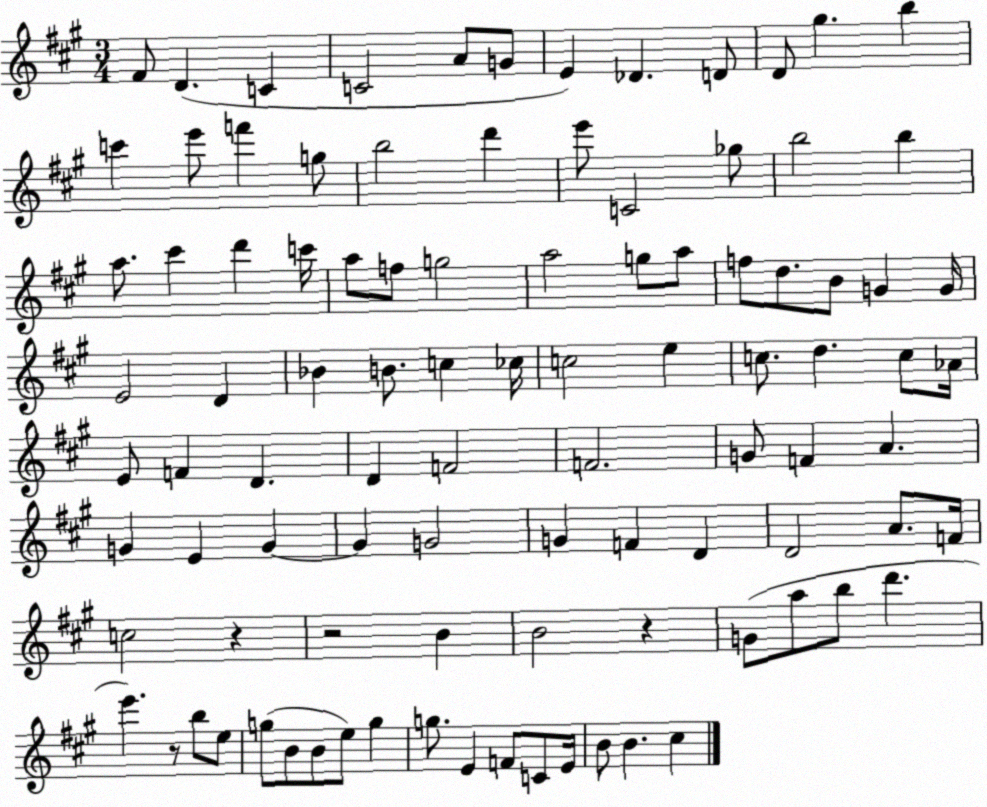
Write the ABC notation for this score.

X:1
T:
M:3/4
L:1/8
K:A
F (D3 =C2 | =C4 A =G | E2) _D3 =D | D g3 b2 |
=c'2 e' =f'2 =g | b4 d'2 | e' =C4 _g | b4 b2 |
a3/2 c'2 d'2 =c'/2 | a =f =g4 | a4 =g a | =f d3/2 B =G2 =G/2 |
E4 D2 | _B2 =B3/2 =c2 _c/2 | =c4 e2 | =c3/2 d3 =c _A/2 |
E =F2 D3 | D2 =F4 | =F6 | =G =F2 A3 |
=G2 E2 =G2- | =G2 =G4 | =G2 =F2 D2 | D4 A3/2 =F/2 |
=c4 z2 | z4 B2 | B4 z2 | (=G a b d'3 |
e'3) z b e | (=g B B e) =g2 | =g3/2 E2 =F =C E/2 | B B3 c2 |]